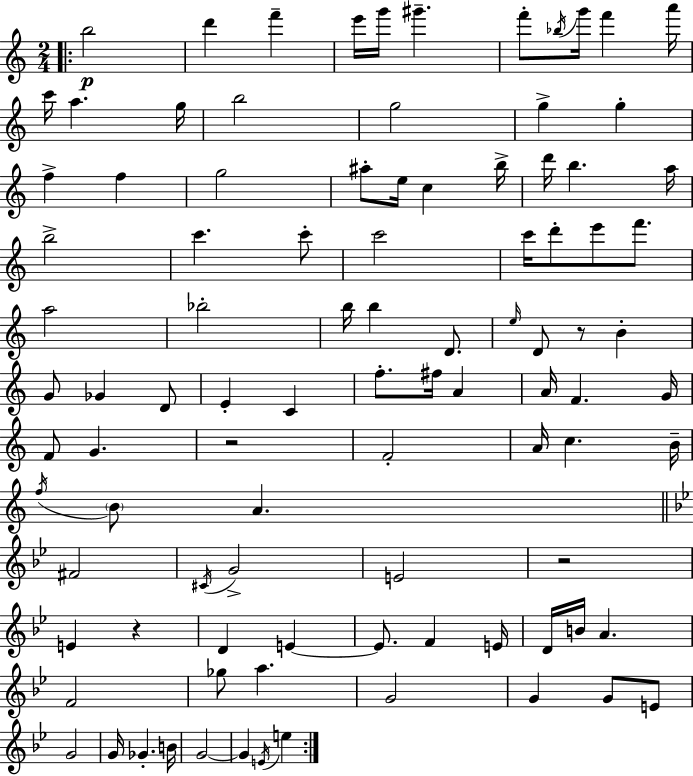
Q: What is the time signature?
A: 2/4